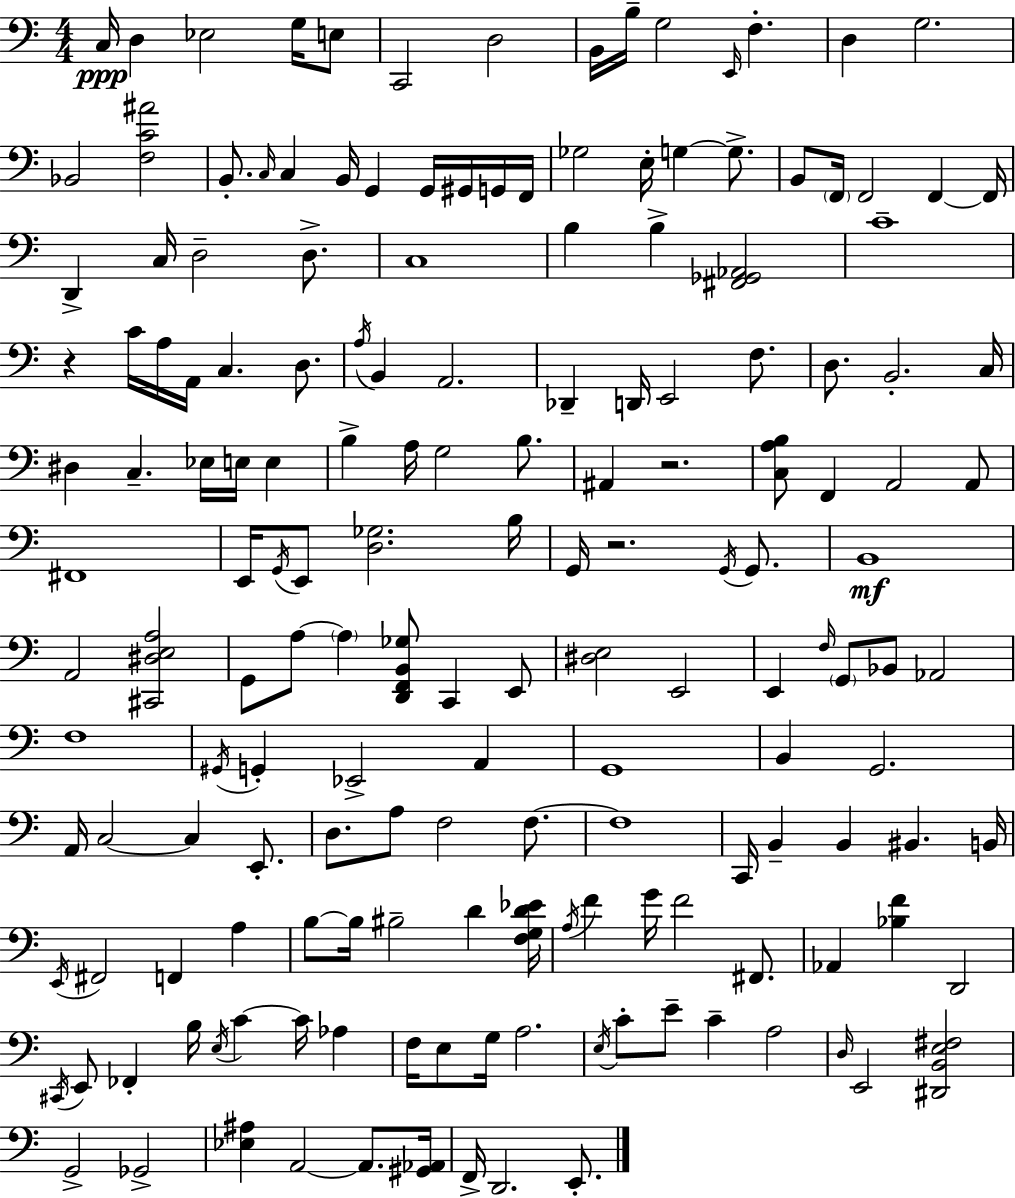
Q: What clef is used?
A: bass